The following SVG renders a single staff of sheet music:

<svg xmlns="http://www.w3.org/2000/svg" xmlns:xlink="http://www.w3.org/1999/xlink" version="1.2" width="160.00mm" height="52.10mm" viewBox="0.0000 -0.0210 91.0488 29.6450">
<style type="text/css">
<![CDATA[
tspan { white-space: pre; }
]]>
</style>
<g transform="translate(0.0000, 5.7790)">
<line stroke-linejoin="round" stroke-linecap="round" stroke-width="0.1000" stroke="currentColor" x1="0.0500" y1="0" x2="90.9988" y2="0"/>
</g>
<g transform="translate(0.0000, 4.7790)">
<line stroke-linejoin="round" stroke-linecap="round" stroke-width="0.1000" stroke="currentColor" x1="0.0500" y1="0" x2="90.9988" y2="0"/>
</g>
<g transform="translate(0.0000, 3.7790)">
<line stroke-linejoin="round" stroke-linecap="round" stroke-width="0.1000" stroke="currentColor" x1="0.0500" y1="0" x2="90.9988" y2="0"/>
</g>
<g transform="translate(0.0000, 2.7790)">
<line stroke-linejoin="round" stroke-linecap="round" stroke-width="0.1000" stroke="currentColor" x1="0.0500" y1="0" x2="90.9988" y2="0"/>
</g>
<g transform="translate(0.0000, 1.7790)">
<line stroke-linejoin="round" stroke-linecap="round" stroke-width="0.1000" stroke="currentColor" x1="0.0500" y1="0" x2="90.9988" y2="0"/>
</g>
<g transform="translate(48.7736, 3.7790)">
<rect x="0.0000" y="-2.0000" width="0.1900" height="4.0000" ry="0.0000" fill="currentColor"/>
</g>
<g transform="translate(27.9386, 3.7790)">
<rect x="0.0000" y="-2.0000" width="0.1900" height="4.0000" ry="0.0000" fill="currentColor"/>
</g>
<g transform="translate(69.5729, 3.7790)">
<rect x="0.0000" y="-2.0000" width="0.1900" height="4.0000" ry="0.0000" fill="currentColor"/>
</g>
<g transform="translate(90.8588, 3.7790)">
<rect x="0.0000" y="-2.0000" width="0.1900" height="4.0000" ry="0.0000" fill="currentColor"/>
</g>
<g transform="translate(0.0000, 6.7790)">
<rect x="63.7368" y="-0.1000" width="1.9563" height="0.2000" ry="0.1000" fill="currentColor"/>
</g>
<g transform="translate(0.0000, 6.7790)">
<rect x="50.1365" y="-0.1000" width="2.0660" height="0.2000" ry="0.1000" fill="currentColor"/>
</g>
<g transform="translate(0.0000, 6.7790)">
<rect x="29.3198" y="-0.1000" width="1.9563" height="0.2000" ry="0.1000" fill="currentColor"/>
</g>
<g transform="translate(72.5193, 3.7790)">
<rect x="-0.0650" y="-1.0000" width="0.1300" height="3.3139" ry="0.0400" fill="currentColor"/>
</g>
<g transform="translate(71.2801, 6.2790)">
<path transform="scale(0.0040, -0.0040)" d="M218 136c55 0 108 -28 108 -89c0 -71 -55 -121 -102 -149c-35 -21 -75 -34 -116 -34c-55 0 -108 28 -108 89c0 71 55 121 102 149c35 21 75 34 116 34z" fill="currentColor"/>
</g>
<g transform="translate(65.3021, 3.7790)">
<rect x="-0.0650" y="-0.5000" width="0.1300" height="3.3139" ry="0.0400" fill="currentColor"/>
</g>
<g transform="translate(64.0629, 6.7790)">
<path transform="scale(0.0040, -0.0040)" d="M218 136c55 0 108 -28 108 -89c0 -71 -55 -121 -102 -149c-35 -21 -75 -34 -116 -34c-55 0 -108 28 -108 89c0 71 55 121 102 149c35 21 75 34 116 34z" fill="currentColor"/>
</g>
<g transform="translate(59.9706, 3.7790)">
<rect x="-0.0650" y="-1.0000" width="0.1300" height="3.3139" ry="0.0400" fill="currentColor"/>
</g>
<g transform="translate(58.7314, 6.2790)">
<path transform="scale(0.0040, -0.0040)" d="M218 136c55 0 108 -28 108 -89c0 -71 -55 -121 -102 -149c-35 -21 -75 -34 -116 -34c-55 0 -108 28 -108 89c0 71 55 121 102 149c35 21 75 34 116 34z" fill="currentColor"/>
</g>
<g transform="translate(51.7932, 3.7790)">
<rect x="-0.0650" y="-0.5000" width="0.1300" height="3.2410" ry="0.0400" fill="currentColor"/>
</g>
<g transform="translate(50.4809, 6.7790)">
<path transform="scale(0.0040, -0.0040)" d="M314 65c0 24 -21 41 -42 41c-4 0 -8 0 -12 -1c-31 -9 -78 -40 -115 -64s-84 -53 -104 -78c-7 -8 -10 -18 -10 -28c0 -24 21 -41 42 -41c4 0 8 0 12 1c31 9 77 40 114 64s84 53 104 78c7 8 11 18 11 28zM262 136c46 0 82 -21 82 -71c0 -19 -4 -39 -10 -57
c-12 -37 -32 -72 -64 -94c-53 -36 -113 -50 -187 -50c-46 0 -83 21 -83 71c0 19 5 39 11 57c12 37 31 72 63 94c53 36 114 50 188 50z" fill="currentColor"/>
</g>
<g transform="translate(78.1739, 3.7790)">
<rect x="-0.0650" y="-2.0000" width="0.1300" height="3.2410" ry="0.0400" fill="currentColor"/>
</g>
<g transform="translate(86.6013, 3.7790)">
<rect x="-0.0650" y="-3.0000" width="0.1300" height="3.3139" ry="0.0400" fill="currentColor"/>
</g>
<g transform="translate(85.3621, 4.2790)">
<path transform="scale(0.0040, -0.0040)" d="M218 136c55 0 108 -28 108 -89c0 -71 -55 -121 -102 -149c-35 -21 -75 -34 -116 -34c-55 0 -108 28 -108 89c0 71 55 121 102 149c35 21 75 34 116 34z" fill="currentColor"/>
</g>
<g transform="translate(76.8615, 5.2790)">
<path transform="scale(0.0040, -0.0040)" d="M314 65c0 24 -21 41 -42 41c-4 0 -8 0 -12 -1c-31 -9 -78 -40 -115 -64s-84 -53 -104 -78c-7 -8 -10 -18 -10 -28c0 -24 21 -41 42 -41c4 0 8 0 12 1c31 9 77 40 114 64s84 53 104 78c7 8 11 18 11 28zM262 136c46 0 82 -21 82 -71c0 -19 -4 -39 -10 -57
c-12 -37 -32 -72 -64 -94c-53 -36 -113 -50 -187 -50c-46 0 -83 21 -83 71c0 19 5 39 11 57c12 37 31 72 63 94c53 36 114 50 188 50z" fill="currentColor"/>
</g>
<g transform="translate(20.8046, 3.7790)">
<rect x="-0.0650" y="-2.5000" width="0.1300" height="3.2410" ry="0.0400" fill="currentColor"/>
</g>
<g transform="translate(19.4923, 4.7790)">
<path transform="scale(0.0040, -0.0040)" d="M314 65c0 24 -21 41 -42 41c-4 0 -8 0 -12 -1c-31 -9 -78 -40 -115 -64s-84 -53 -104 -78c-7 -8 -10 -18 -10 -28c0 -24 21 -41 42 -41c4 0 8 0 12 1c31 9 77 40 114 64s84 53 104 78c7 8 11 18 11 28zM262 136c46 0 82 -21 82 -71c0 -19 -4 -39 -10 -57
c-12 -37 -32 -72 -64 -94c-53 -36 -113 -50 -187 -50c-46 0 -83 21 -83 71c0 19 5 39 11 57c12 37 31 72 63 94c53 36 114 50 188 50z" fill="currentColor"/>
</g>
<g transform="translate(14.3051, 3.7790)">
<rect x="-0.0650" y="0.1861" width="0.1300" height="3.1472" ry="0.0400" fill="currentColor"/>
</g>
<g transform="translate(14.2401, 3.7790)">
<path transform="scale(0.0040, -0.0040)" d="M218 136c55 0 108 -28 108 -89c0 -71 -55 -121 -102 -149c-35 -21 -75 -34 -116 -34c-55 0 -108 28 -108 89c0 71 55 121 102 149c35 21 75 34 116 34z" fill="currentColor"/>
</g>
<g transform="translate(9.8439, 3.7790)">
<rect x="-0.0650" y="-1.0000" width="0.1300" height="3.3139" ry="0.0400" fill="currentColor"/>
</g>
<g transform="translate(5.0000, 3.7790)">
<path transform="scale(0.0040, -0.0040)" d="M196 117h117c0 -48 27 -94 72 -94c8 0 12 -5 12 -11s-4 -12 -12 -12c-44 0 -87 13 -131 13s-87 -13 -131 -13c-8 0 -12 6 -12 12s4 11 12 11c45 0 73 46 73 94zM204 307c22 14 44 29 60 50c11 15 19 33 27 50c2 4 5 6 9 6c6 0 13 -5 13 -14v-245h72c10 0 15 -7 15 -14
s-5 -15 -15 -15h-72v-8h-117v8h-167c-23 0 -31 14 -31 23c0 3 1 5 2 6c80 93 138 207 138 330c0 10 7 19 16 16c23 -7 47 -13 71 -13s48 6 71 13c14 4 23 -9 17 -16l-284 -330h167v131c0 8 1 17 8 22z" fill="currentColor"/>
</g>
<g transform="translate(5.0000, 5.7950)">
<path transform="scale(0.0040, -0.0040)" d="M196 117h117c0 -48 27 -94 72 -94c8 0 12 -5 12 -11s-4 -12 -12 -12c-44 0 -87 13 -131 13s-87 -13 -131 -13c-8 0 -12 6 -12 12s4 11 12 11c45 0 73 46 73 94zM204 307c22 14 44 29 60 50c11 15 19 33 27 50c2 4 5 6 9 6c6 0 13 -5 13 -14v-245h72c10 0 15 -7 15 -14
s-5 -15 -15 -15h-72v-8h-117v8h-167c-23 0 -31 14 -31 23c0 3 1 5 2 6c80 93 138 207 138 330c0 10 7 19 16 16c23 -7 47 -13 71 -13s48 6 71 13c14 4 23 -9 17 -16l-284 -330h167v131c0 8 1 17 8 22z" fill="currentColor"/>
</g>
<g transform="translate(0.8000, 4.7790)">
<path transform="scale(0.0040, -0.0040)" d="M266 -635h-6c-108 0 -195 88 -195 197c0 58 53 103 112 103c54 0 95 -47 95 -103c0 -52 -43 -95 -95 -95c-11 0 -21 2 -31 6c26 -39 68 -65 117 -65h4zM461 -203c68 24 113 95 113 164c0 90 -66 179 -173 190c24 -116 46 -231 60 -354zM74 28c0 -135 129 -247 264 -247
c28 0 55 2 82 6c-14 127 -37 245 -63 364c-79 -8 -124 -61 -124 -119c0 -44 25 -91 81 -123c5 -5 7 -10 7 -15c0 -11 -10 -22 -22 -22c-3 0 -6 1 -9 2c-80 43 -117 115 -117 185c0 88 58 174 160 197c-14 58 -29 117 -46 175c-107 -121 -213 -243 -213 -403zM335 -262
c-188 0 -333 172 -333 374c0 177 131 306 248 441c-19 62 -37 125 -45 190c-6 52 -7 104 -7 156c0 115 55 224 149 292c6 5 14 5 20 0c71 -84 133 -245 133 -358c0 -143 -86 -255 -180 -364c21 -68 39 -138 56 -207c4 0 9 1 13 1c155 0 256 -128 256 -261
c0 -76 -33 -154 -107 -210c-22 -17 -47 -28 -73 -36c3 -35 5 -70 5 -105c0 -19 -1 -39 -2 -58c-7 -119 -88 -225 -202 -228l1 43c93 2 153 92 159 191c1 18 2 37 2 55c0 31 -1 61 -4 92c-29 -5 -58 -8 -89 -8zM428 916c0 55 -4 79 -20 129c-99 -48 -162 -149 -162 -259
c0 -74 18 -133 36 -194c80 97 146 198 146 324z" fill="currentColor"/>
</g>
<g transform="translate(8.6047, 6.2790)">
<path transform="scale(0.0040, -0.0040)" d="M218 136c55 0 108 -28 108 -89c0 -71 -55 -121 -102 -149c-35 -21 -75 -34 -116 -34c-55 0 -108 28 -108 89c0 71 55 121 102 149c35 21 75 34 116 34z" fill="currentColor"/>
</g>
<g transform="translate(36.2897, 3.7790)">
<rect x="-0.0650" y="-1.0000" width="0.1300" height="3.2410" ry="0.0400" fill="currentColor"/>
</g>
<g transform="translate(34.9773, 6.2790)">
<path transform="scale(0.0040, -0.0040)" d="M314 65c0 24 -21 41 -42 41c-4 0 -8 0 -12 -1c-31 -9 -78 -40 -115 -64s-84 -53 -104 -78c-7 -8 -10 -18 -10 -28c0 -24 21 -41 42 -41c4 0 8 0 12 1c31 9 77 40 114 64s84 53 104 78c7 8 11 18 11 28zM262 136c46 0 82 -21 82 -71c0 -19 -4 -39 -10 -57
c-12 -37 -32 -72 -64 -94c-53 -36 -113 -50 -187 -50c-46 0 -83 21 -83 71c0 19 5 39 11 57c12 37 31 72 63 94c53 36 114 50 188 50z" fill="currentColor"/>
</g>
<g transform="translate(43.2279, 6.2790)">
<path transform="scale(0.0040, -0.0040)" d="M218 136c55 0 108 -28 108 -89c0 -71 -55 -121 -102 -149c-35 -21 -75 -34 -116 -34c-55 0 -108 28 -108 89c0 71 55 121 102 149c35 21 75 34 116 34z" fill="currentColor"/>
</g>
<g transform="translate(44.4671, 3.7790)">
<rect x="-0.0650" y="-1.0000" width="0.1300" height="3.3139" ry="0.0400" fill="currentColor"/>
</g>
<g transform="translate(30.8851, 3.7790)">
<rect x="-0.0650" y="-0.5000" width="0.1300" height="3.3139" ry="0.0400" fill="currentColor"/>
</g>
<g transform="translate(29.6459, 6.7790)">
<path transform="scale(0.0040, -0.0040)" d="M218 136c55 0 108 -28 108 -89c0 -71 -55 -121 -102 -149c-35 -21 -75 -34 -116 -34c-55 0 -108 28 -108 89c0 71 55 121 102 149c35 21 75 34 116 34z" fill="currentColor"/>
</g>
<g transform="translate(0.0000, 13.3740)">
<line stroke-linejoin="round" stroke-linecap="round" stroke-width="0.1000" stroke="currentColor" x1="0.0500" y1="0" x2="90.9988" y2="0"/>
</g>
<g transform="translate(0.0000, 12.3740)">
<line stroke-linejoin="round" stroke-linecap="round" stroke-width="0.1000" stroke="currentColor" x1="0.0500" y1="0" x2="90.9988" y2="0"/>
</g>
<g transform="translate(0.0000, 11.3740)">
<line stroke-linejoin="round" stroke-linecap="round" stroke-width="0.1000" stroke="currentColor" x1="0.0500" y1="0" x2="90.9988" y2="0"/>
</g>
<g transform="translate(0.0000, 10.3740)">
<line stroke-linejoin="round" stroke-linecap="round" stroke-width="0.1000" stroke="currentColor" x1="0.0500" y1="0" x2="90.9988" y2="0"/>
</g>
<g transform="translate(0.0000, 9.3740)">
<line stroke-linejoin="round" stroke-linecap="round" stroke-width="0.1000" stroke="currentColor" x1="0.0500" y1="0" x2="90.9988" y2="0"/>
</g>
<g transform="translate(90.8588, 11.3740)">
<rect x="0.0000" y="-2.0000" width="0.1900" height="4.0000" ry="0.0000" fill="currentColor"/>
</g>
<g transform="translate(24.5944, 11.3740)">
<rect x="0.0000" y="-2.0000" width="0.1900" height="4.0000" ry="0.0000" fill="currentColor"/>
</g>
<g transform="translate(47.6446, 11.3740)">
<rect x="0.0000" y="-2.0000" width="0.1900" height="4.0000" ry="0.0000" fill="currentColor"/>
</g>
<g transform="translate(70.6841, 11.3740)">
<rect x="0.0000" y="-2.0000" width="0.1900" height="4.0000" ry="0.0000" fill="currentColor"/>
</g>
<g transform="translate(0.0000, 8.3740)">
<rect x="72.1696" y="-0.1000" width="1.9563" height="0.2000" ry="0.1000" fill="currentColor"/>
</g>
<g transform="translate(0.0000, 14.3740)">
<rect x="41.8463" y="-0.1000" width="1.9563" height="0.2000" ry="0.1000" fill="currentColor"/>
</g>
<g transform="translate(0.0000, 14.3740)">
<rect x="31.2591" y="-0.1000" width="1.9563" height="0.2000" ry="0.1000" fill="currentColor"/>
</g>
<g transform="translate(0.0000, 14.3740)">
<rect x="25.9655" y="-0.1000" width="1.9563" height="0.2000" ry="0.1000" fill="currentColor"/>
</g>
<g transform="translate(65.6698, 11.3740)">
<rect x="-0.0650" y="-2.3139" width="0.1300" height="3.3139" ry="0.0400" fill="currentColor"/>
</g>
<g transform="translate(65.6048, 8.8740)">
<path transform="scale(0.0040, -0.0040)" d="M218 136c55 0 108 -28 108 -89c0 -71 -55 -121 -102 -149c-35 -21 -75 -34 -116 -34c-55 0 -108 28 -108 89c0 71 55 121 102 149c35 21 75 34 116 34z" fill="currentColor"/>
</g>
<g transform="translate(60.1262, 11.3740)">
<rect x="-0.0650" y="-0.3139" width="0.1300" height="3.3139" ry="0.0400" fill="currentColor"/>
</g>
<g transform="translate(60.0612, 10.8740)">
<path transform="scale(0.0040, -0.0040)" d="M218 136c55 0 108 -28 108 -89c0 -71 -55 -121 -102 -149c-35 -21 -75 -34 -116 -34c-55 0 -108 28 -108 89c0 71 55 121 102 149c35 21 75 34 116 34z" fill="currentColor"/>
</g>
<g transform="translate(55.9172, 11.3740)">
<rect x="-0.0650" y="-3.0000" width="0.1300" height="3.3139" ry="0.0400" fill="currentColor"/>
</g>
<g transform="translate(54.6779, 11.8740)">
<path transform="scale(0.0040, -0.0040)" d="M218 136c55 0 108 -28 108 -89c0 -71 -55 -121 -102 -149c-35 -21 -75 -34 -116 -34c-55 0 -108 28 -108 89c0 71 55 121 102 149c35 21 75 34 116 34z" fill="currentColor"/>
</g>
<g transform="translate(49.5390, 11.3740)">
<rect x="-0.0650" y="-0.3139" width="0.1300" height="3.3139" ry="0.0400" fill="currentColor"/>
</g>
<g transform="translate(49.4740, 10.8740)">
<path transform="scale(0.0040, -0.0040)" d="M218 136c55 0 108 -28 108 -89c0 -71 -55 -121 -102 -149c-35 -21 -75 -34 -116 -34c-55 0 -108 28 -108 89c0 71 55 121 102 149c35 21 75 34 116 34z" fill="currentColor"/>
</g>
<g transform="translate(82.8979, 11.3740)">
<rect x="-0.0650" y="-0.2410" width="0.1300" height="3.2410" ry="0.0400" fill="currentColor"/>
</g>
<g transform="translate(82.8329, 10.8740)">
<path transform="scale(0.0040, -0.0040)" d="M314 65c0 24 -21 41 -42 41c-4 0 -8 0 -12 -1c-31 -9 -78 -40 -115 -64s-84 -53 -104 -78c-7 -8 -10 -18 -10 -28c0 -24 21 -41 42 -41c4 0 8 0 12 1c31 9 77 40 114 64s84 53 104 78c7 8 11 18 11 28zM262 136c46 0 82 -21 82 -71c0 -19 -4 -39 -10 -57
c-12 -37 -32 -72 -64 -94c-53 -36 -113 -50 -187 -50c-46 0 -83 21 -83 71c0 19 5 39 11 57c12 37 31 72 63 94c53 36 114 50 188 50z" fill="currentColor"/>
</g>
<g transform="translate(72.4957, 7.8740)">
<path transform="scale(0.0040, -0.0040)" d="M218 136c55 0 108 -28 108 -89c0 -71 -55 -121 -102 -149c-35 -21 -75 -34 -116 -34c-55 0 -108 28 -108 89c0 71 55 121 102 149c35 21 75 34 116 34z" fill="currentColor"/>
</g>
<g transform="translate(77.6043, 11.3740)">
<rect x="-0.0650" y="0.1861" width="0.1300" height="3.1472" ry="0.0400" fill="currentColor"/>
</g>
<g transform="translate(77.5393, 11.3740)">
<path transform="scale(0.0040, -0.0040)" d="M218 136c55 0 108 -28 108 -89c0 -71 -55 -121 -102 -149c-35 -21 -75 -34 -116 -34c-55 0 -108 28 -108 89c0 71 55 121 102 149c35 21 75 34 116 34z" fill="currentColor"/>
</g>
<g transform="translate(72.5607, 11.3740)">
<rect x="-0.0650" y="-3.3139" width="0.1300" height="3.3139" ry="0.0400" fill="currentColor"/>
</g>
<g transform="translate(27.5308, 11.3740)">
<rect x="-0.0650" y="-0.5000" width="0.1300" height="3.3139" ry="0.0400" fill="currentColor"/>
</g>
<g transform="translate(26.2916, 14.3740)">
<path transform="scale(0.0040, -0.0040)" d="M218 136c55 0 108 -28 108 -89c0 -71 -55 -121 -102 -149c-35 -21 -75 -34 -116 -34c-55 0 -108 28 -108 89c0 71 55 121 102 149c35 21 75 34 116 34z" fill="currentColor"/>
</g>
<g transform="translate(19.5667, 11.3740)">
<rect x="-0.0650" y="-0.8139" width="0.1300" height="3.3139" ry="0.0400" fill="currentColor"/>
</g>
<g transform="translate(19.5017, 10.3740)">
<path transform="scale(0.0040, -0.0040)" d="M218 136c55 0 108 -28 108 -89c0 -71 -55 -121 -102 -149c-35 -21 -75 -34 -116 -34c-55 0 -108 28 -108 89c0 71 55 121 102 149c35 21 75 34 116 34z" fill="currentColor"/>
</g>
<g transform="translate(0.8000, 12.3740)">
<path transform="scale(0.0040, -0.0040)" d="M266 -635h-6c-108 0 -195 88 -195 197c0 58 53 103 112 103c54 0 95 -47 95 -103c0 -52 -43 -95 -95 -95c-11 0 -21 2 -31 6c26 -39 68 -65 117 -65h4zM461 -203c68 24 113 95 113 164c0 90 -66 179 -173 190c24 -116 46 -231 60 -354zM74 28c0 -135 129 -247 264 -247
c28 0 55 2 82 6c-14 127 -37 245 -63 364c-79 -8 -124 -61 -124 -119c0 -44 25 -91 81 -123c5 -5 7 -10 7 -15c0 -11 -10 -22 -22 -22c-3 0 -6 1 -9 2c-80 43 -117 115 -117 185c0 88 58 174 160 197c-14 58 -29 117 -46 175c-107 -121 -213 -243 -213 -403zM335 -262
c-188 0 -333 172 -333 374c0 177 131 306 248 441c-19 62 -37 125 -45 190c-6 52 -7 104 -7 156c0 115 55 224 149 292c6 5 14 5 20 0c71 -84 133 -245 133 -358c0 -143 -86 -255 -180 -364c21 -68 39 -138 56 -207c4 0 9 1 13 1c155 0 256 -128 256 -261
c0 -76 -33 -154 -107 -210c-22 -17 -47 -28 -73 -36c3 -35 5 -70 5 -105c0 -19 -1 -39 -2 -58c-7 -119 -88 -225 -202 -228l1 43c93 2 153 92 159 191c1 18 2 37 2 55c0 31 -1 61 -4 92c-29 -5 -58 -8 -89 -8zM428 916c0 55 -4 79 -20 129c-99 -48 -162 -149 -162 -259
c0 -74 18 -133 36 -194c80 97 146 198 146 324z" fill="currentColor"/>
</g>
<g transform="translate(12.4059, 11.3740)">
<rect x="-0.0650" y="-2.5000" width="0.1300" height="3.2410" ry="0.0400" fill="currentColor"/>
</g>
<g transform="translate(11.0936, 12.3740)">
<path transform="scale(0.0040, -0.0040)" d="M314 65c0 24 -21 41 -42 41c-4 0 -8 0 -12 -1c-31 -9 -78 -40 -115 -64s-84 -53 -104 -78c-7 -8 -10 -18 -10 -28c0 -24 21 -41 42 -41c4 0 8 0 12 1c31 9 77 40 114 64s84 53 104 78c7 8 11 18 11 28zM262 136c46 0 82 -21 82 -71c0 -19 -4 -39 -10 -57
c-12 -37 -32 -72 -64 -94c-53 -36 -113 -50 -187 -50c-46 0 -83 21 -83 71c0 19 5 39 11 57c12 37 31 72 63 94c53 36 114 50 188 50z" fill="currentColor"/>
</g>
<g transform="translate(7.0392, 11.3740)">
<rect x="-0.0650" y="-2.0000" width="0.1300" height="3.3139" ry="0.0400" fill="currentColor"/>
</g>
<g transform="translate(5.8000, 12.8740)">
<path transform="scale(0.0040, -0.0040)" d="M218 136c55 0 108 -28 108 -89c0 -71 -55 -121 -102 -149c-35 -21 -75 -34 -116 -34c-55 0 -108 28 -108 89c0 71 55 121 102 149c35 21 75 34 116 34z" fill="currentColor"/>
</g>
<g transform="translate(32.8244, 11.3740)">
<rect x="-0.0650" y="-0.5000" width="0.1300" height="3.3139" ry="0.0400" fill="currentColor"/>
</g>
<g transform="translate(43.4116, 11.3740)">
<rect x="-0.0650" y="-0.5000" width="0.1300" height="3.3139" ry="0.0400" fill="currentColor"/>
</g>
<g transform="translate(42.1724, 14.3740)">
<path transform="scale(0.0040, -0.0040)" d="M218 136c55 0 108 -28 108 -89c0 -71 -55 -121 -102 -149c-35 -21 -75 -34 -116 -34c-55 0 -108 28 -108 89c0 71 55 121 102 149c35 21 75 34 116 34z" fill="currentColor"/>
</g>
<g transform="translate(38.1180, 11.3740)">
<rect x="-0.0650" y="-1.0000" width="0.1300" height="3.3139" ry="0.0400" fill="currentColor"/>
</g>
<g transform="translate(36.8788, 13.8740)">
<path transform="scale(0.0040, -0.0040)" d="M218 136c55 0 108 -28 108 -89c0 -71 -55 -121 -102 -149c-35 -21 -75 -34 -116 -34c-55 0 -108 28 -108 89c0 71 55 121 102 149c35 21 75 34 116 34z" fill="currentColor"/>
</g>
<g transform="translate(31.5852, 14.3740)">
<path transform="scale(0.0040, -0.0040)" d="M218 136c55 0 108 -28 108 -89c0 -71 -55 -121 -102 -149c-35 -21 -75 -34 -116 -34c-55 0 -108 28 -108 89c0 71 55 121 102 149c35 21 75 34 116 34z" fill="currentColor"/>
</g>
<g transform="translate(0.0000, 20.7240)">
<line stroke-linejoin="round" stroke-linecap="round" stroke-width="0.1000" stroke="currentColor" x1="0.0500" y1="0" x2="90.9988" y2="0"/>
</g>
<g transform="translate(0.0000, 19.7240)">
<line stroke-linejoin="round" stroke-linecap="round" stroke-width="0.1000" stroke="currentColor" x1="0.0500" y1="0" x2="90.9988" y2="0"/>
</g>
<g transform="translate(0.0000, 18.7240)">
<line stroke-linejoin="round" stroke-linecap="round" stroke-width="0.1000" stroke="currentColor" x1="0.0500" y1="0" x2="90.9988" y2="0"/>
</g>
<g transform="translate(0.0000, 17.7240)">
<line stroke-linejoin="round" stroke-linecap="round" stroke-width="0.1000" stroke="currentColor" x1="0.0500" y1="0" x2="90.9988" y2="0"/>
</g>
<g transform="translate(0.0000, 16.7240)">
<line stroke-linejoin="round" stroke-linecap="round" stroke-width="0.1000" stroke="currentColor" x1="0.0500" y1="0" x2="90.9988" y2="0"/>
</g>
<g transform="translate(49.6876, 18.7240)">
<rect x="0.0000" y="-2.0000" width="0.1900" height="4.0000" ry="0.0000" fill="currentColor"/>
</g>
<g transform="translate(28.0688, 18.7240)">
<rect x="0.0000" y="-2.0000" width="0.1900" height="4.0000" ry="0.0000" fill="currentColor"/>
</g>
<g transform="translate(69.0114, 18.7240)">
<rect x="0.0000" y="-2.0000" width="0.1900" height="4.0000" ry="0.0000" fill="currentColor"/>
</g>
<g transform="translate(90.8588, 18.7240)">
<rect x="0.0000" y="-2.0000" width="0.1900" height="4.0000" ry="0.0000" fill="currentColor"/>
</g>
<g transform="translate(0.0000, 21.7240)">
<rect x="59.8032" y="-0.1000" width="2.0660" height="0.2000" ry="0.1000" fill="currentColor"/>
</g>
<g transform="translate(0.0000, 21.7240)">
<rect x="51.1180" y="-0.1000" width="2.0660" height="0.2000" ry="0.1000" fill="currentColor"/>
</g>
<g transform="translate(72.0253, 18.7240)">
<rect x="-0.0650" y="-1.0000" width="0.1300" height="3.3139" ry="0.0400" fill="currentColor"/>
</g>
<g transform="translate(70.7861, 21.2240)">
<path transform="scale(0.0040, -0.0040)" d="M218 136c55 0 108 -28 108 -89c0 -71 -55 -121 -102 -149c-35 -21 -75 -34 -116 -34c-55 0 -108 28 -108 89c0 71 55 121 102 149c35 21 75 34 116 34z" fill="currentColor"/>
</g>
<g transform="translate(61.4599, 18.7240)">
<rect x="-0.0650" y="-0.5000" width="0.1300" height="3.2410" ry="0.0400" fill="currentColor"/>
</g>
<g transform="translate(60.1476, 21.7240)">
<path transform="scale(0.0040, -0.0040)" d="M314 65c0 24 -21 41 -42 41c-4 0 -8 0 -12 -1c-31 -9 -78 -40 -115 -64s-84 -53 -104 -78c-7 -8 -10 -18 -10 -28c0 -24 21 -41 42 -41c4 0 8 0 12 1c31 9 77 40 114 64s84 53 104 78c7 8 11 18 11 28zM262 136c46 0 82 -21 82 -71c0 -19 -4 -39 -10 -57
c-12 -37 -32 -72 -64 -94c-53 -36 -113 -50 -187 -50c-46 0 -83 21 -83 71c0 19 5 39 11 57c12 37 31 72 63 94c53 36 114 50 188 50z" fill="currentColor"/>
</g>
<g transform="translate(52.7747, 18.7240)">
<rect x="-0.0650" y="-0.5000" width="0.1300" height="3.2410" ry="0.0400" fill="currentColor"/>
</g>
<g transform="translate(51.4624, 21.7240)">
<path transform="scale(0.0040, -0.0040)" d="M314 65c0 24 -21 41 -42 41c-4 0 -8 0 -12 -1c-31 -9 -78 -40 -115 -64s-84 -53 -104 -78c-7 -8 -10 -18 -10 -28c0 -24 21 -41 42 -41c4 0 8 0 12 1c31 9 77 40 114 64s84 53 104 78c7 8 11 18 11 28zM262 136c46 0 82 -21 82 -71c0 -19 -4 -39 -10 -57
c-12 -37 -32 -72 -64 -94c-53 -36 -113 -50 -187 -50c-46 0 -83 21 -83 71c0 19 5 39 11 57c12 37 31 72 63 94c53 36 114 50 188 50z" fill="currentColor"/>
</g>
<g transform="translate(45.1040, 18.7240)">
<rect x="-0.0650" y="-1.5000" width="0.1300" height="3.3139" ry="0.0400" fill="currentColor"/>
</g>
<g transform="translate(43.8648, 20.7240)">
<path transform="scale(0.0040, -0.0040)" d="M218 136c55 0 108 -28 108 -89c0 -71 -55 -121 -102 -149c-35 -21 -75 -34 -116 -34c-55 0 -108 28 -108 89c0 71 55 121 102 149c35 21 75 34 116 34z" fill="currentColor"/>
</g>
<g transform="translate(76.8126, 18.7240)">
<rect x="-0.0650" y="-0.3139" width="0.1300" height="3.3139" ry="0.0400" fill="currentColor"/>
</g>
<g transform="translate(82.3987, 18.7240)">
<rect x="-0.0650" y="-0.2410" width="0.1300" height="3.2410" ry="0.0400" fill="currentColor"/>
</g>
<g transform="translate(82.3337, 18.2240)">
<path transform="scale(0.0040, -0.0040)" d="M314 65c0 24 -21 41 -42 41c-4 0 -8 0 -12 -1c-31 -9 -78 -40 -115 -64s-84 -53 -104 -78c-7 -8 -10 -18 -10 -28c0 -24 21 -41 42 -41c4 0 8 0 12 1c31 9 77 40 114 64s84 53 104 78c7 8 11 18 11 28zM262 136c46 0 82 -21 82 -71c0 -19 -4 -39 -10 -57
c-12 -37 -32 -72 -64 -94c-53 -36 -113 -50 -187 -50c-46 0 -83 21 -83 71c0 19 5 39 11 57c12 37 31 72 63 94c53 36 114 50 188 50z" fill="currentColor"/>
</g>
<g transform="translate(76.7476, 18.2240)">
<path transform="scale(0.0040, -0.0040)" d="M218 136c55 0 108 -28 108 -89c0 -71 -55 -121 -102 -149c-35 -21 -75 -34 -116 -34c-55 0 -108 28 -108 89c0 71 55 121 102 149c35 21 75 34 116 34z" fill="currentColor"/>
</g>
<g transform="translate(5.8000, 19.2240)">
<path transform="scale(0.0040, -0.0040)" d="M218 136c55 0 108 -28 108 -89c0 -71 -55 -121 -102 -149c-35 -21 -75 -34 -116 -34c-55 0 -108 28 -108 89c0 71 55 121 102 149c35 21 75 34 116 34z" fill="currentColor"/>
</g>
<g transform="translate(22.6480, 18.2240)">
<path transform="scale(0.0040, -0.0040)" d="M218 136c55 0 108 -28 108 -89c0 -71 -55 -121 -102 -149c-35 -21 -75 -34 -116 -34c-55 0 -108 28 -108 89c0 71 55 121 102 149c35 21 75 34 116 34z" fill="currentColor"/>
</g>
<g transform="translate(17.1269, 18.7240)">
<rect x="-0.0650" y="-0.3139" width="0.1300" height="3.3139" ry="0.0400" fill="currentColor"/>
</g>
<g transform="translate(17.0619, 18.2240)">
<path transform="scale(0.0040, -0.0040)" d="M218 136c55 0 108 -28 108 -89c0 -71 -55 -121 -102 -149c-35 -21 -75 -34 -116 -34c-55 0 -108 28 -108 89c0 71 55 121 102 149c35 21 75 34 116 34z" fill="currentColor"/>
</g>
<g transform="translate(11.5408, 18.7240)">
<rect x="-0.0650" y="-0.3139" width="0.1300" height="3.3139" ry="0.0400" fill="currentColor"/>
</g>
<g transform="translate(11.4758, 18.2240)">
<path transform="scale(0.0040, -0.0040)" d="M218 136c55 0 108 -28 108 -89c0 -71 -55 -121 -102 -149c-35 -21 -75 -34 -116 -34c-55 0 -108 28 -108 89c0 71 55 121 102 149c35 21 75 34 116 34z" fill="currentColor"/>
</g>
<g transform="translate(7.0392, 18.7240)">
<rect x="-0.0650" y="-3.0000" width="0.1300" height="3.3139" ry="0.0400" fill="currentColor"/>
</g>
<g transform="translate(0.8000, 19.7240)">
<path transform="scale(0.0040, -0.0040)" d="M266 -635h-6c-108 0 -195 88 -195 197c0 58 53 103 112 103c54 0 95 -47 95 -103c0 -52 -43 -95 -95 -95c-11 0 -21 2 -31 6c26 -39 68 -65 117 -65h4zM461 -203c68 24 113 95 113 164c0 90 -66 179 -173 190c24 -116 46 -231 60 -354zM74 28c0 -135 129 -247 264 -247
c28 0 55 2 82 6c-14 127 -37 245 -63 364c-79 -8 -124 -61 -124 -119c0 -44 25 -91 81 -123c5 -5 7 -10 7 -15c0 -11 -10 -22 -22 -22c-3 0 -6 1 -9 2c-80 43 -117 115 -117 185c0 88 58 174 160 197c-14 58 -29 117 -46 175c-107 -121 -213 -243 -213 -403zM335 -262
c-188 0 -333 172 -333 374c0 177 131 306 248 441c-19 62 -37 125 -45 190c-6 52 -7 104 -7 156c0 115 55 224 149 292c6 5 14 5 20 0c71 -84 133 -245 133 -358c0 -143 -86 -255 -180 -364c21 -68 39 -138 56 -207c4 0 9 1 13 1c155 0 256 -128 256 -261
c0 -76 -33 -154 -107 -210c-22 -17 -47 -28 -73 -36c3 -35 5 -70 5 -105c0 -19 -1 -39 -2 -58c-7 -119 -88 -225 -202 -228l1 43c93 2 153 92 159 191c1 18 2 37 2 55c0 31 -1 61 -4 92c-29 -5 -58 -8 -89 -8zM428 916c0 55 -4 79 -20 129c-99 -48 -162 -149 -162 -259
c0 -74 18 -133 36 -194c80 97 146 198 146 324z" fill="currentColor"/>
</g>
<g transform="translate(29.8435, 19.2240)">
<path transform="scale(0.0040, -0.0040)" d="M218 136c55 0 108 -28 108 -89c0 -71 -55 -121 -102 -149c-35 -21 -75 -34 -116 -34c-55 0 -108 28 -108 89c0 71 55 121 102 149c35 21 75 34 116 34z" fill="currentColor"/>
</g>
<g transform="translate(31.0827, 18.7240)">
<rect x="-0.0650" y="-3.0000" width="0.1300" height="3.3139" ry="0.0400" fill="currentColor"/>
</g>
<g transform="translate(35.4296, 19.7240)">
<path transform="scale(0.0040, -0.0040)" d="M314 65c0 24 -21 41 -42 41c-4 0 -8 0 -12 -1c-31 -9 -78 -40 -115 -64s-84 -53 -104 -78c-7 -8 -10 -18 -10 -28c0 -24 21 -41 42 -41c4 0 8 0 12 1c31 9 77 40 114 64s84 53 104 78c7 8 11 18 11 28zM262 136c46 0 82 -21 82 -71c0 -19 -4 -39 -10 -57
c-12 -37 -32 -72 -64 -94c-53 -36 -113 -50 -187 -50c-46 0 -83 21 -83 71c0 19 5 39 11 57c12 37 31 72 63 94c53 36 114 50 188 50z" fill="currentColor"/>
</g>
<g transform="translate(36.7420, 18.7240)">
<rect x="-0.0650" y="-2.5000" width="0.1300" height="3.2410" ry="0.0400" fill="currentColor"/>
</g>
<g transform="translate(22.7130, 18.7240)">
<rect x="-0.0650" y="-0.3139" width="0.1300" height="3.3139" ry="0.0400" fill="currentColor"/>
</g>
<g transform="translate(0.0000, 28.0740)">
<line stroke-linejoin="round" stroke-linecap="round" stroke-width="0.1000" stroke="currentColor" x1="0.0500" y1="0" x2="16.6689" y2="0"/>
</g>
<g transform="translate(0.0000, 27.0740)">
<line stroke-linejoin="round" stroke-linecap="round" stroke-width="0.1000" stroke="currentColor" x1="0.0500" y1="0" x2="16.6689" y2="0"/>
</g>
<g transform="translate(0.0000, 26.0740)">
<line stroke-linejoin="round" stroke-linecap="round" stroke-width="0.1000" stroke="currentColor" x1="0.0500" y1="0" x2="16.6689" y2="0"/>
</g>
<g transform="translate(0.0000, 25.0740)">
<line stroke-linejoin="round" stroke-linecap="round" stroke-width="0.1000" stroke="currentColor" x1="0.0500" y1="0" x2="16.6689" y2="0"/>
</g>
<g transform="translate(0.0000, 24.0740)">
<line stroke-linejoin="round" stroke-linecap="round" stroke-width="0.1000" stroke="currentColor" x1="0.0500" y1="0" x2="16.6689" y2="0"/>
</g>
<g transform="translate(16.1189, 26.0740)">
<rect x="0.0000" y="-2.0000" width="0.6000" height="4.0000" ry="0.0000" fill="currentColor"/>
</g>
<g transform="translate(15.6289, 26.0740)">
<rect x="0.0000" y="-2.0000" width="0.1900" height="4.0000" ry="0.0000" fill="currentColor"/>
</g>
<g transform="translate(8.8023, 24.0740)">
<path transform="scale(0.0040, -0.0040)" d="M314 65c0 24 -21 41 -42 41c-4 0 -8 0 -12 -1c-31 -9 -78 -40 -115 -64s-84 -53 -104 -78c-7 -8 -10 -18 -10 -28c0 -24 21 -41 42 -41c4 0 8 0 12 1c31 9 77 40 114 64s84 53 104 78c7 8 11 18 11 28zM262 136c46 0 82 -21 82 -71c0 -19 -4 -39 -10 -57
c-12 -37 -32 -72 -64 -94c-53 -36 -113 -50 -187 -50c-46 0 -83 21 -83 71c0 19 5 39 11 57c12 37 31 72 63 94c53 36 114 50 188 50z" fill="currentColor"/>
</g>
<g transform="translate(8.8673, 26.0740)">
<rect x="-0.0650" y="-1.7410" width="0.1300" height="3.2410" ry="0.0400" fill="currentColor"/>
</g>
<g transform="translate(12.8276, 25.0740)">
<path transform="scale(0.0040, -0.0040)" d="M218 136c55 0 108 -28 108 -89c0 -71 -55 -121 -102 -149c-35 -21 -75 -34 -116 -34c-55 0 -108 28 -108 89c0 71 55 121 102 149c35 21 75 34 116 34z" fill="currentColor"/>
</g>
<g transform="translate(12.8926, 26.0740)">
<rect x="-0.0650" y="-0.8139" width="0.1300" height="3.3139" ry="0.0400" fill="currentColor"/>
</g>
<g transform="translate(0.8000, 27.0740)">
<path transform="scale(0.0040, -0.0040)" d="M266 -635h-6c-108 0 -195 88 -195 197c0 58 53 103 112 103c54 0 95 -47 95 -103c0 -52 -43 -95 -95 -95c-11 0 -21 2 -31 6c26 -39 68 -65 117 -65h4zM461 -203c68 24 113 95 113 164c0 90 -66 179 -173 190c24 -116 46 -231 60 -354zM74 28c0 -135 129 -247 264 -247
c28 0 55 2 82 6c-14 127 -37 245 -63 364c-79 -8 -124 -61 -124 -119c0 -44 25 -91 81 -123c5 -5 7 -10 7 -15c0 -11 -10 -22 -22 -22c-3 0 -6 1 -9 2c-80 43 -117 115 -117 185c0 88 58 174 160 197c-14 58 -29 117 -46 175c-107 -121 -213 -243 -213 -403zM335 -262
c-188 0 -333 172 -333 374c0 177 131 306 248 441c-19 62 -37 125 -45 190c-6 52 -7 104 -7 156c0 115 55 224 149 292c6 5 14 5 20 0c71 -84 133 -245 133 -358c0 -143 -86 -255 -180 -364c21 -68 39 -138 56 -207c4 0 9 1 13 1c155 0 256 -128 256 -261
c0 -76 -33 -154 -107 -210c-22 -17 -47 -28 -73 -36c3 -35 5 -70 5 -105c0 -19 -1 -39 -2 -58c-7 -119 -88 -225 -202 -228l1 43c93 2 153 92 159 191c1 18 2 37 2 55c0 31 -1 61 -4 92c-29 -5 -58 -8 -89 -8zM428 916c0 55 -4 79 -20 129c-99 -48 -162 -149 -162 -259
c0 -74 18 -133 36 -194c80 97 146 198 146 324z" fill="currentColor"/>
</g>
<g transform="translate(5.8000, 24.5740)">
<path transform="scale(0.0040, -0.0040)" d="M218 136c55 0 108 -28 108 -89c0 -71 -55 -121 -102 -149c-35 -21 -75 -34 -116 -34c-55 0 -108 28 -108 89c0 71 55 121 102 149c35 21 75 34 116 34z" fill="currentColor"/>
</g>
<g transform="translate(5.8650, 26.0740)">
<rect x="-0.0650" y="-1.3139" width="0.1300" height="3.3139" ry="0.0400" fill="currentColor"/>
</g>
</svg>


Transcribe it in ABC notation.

X:1
T:
M:4/4
L:1/8
K:C
D2 B2 G4 | C2 D4 D2 | C4 D2 C2 | D2 F4 A2 |
F2 G4 d2 | C2 C2 D2 C2 | c2 A2 c2 g2 | b2 B2 c4 |
A2 c2 c2 c2 | A2 G4 E2 | C4 C4 | D2 c2 c4 |
e2 f4 d2 |]